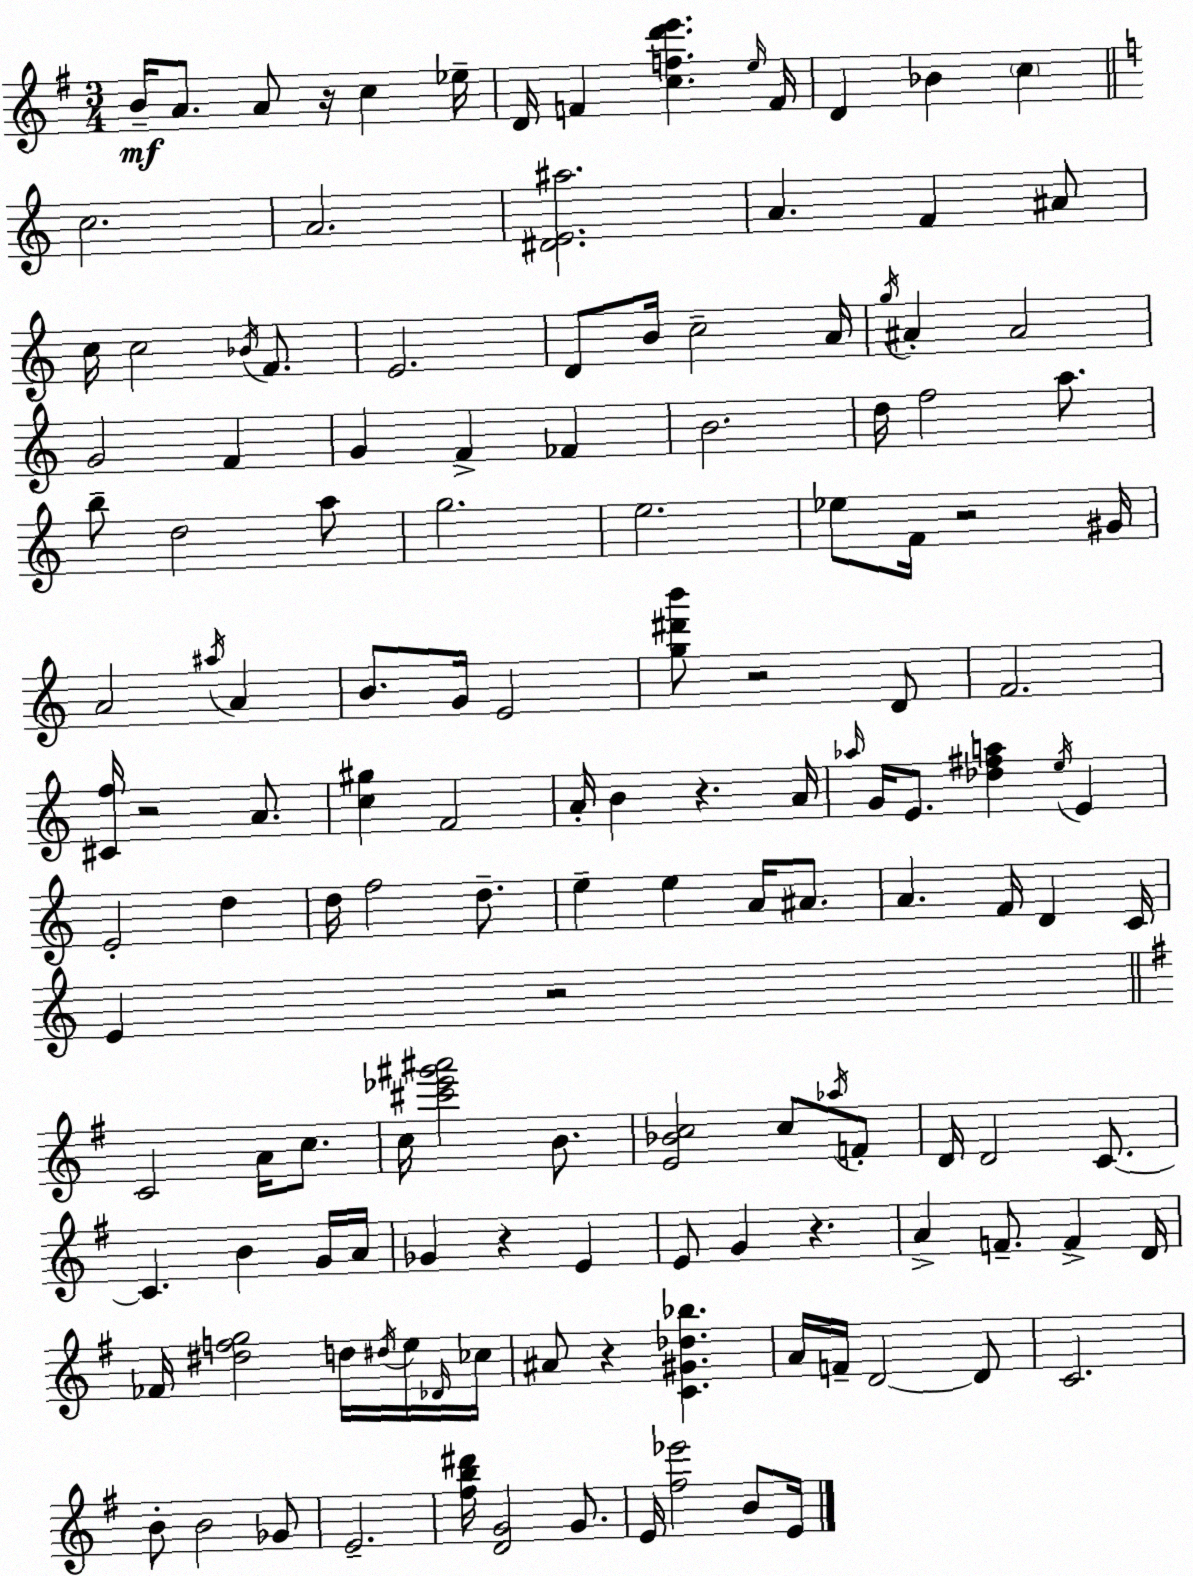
X:1
T:
M:3/4
L:1/8
K:Em
!mf!!tenuto!B/2 A3/2 A z/2 c2 !tenuto!_e/2 | D/2 =F2 [c=fd'e']3 {e/2} =F/2 | D2 _B2 c2 ||
K:C
c6 | A6 | [^DE^a]6 | A3 F2 ^A |
c/2 c4 {/_B/2} F3/2 | E6 | D B/2 !tenuto!c4 A/2 | {/g/2} .^A2 ^A4 |
G4 F2 | G2 !accent!F2 _F2 | B6 | d/2 f4 a3/2 |
!tenuto!b d4 a | g6 | e6 | _e F/2 z4 ^G/2 |
A4 {/^a/2} =A2 | B3/2 G/2 E4 | [g^d'b'] z4 =D | F6 |
[^Cf]/2 z4 A3/2 | [c^g]2 F4 | .A/2 B2 z3 A/2 | {_a/2} G/2 E3/2 [_d^f=a]2 {/e/2} E2 |
.E4 d2 | d/2 f4 !tenuto!d3/2 | !tenuto!e2 e2 A/2 ^A3/2 | A3 F/2 D2 C/2 |
E2 z4 ||
K:G
C4 A/2 c3/2 | c/2 [^c'_e'^g'^a']4 B3/2 | [E_Bc]4 c {/_a/2} .=F | D/2 D4 C3/2- |
C3 B2 G/2 A/2 | _G2 z2 E2 | E G2 z3 | !accent!A2 !tenuto!=F3/2 !accent!=F2 D/2 |
_F/2 [^d=fg]4 =d/2 {/^d/2} e/2 {_D/2} _c/2 | ^A z2 [C^G_d_b]3 | A/2 !tenuto!=F/2 D4- D | C6 |
.B B4 _G | !tenuto!E6 | [fb^d']/2 [=DG]4 G3/2 | E/2 [f_e']4 B =E/2 |]